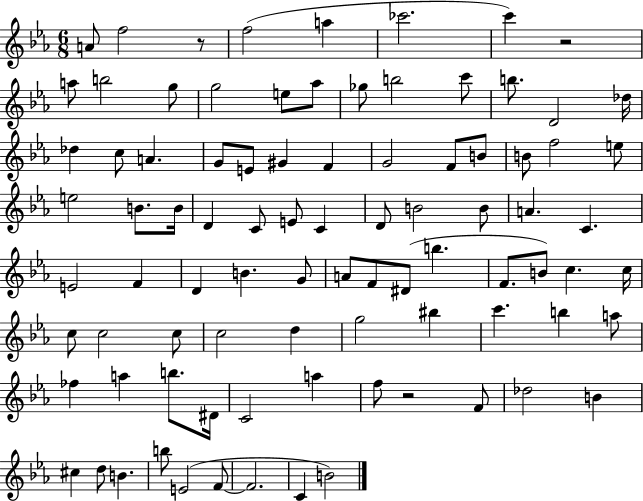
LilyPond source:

{
  \clef treble
  \numericTimeSignature
  \time 6/8
  \key ees \major
  a'8 f''2 r8 | f''2( a''4 | ces'''2. | c'''4) r2 | \break a''8 b''2 g''8 | g''2 e''8 aes''8 | ges''8 b''2 c'''8 | b''8. d'2 des''16 | \break des''4 c''8 a'4. | g'8 e'8 gis'4 f'4 | g'2 f'8 b'8 | b'8 f''2 e''8 | \break e''2 b'8. b'16 | d'4 c'8 e'8 c'4 | d'8 b'2 b'8 | a'4. c'4. | \break e'2 f'4 | d'4 b'4. g'8 | a'8 f'8 dis'8( b''4. | f'8. b'8) c''4. c''16 | \break c''8 c''2 c''8 | c''2 d''4 | g''2 bis''4 | c'''4. b''4 a''8 | \break fes''4 a''4 b''8. dis'16 | c'2 a''4 | f''8 r2 f'8 | des''2 b'4 | \break cis''4 d''8 b'4. | b''8 e'2( f'8~ | f'2. | c'4 b'2) | \break \bar "|."
}